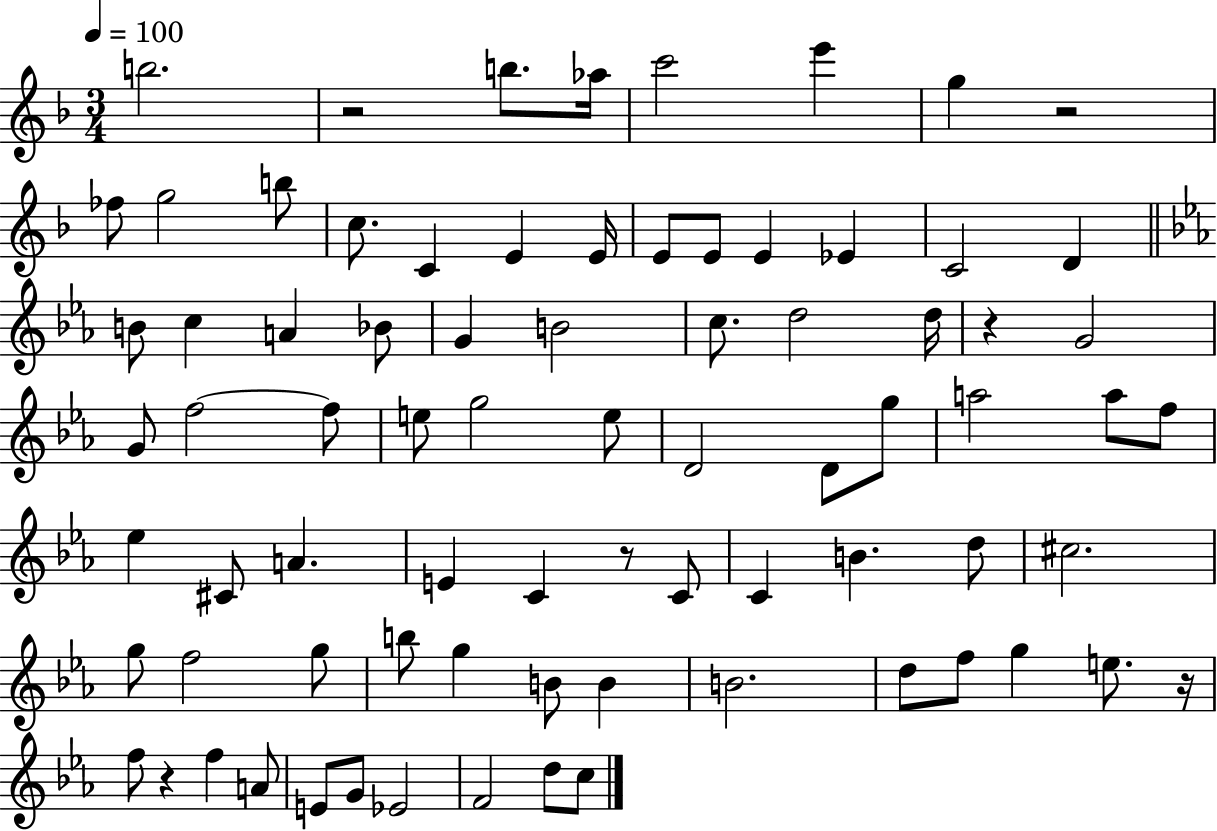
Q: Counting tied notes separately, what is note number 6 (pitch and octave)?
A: G5